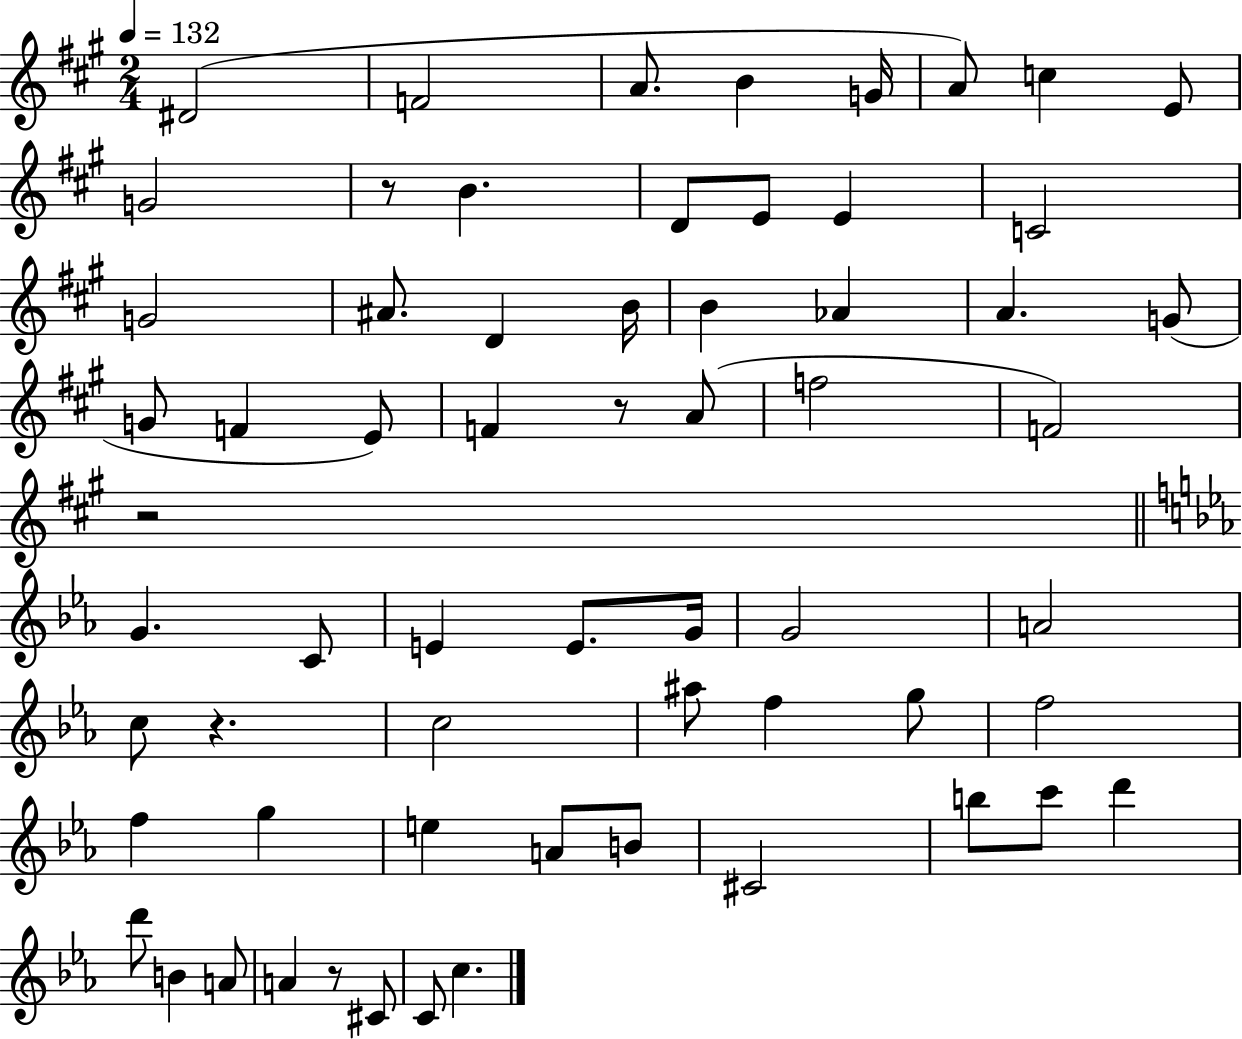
D#4/h F4/h A4/e. B4/q G4/s A4/e C5/q E4/e G4/h R/e B4/q. D4/e E4/e E4/q C4/h G4/h A#4/e. D4/q B4/s B4/q Ab4/q A4/q. G4/e G4/e F4/q E4/e F4/q R/e A4/e F5/h F4/h R/h G4/q. C4/e E4/q E4/e. G4/s G4/h A4/h C5/e R/q. C5/h A#5/e F5/q G5/e F5/h F5/q G5/q E5/q A4/e B4/e C#4/h B5/e C6/e D6/q D6/e B4/q A4/e A4/q R/e C#4/e C4/e C5/q.